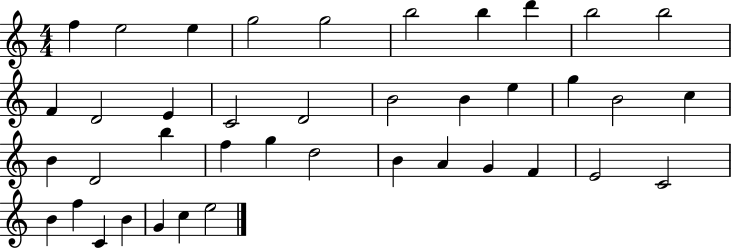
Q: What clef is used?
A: treble